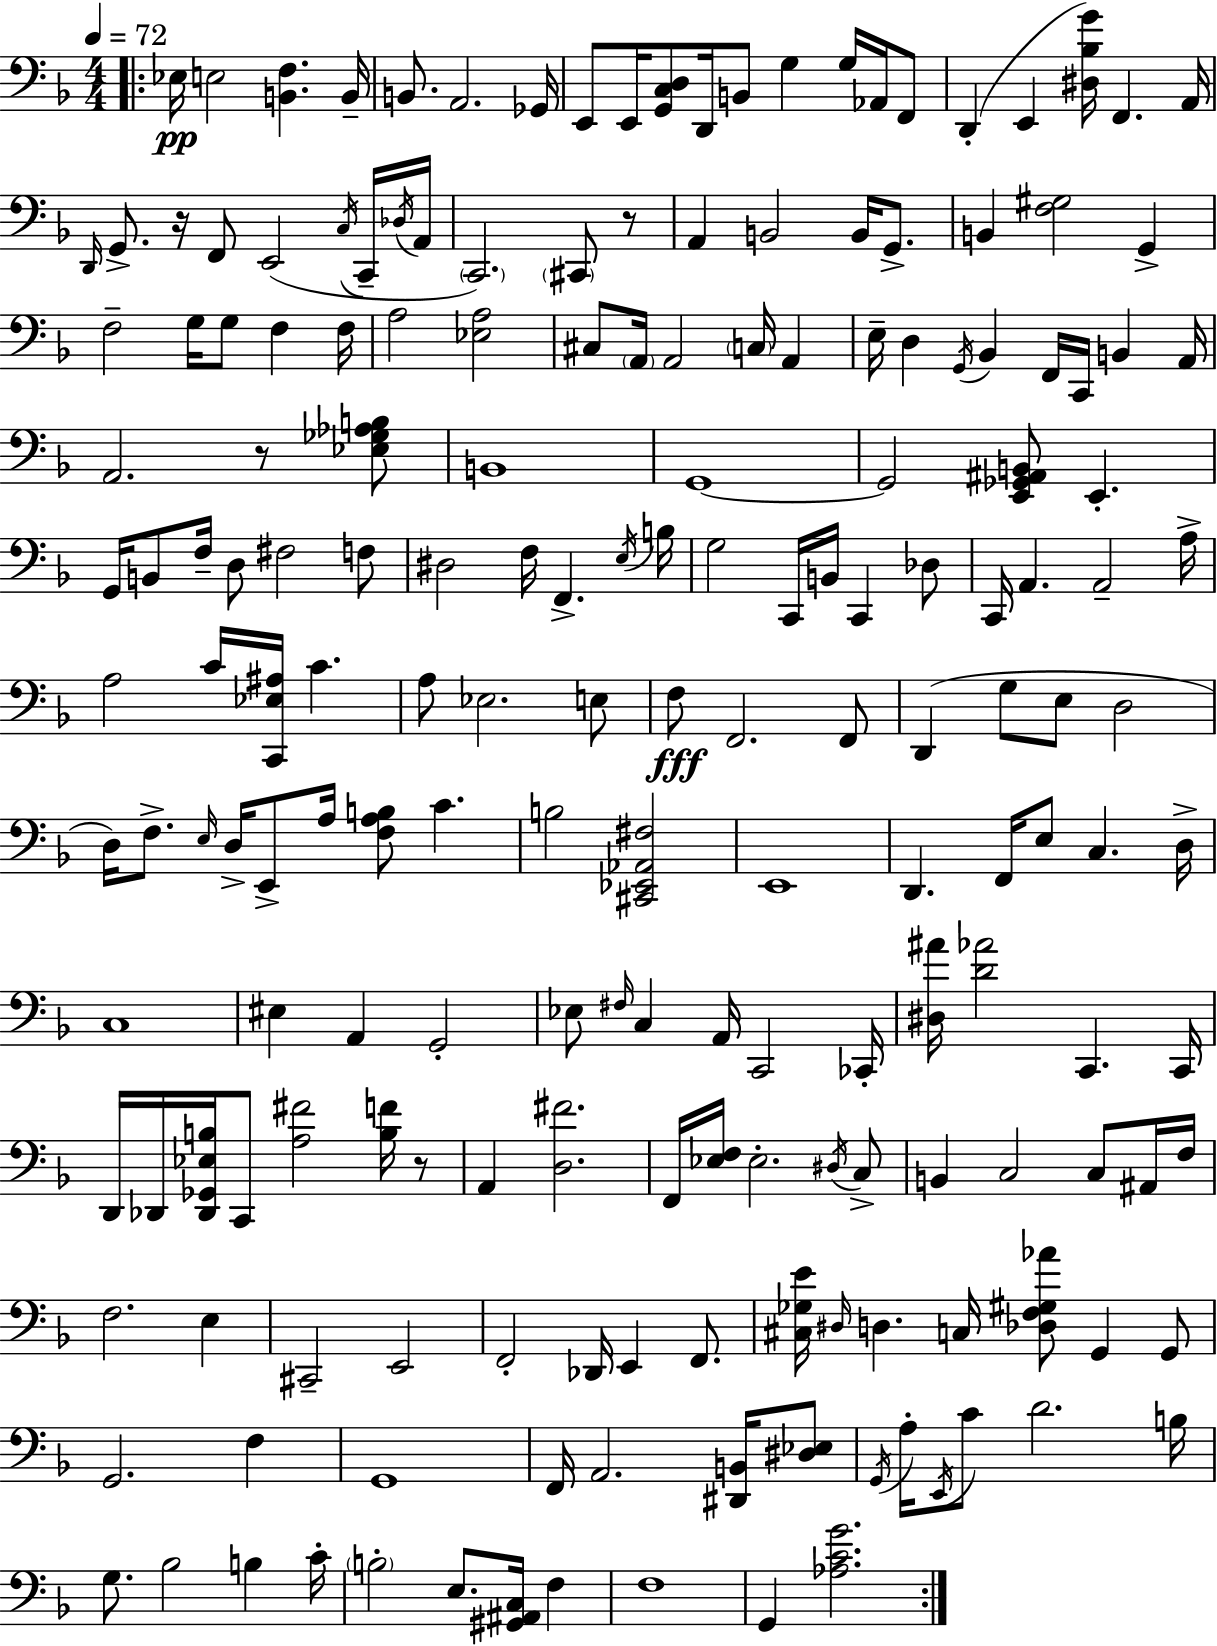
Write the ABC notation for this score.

X:1
T:
M:4/4
L:1/8
Q:1/4=72
K:F clef=bass
|: !pp!_E,/2 =E,4 [=B,,F,]3 !tenuto!=B,,/2 | =B,,3/2 A,,6 _G,,/2 | E,, E,,/2 [G,,C,D,] D,,/2 =B,, G,2 G,/2 _A,,/2 F,, | (.D,,2 E,,2 [^D,B,G]/2) F,,3 A,,/2 |
{D,,/2} !accent!G,,3/2 z/2 F,, (E,,4 {/C,/2} !tenuto!C,,/2 {/_D,/2} A,,/2 | C,,6) ^C,, z | A,,2 =B,,4 =B,,/2 !accent!G,,3/2 | =B,,2 [F,^G,]4 !accent!=G,,2 |
!tenuto!F,4 G,/2 G, F,2 F,/2 | A,4 [_E,A,]4 | ^C, A,,/2 A,,4 =C,/2 A,,2 | !tenuto!E,/2 D,2 {/G,,/2} B,,2 F,,/2 C,,/2 =B,,2 A,,/2 |
A,,6 z [_E,_G,_A,=B,] | =B,,8 | G,,8- | G,,4 [E,,_G,,^A,,=B,,] .E,,3 |
G,,/2 =B,, !tenuto!F,/2 D, ^F,4 =F, | ^D,4 F,/2 !accent!F,,3 {/E,/2} =B,/2 | G,4 C,,/2 =B,,/2 C,,2 _D, | C,,/2 A,,3 !tenuto!A,,4 !accent!A,/2 |
A,4 C/2 [C,,_E,^A,]/2 C3 | A, _E,6 =E, | !fff!F, F,,6 F,, | (D,,2 G, E, D,4 |
D,/2) !accent!F,3/2 {E,/2} !accent!D,/2 !accent!E,, A,/2 [F,A,=B,] C3 | =B,4 [^C,,_E,,_A,,^F,]4 | E,,8 | D,,3 F,,/2 E, C,3 !accent!D,/2 |
C,8 | ^E,2 A,,2 .G,,4 | _E, {^F,/2} C,2 A,,/2 C,,4 ._C,,/2 | [^D,^A]/2 [=D_A]4 C,,3 C,,/2 |
D,,/2 _D,,/2 [_D,,_G,,_E,=B,]/2 C,, [A,^F]4 [=B,=F]/2 z | A,,2 [D,^F]6 | F,,/2 [_E,F,]/2 ._E,6 {/^D,/2} !accent!C, | =B,,2 C,4 C, ^A,,/2 F,/2 |
F,6 E,2 | !tenuto!^C,,4 E,,4 | .F,,4 _D,,/2 E,,2 F,,3/2 | [^C,_G,E]/2 {^D,/2} =D,3 =C,/2 [_D,F,^G,_A] =G,,2 =G,, |
G,,6 F,2 | G,,8 | F,,/2 A,,6 [^D,,=B,,]/2 [^D,_E,] | {/G,,/2} .A,/2 {/E,,/2} C D6 =B,/2 |
G,3/2 B,4 =B,2 .C/2 | .=B,4 E,3/2 [^G,,^A,,C,]/2 F,2 | F,8 | G,,2 [_A,CG]6 :|